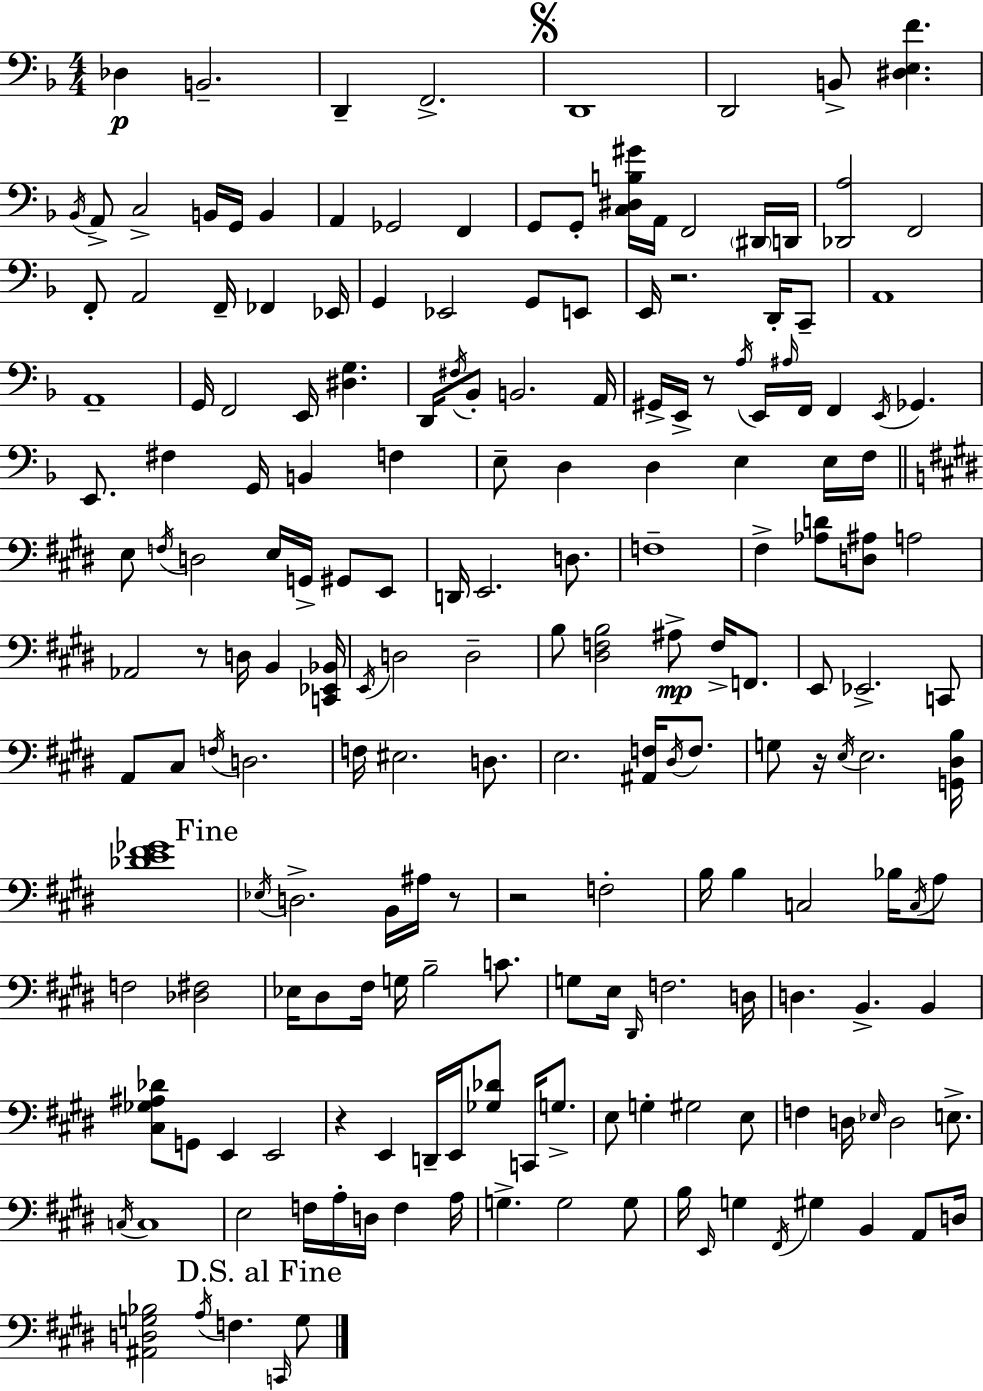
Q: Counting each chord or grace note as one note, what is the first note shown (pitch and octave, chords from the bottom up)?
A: Db3